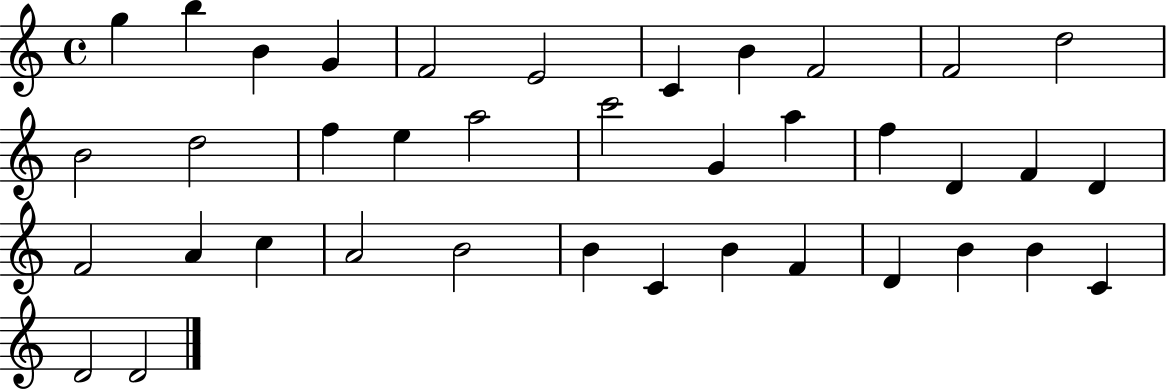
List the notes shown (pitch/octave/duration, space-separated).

G5/q B5/q B4/q G4/q F4/h E4/h C4/q B4/q F4/h F4/h D5/h B4/h D5/h F5/q E5/q A5/h C6/h G4/q A5/q F5/q D4/q F4/q D4/q F4/h A4/q C5/q A4/h B4/h B4/q C4/q B4/q F4/q D4/q B4/q B4/q C4/q D4/h D4/h